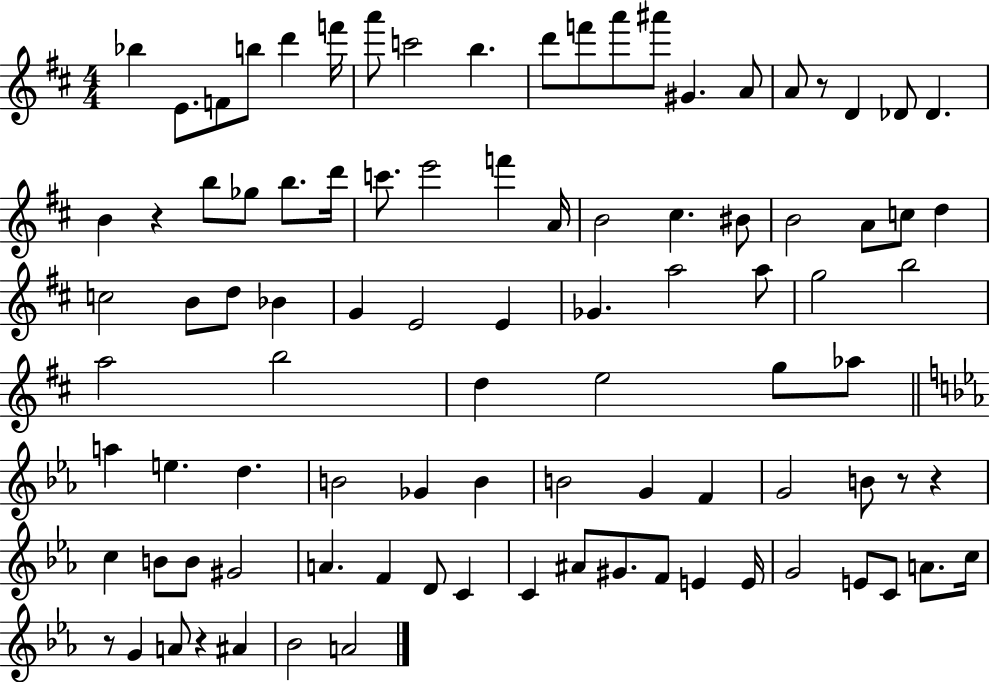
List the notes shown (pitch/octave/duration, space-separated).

Bb5/q E4/e. F4/e B5/e D6/q F6/s A6/e C6/h B5/q. D6/e F6/e A6/e A#6/e G#4/q. A4/e A4/e R/e D4/q Db4/e Db4/q. B4/q R/q B5/e Gb5/e B5/e. D6/s C6/e. E6/h F6/q A4/s B4/h C#5/q. B#4/e B4/h A4/e C5/e D5/q C5/h B4/e D5/e Bb4/q G4/q E4/h E4/q Gb4/q. A5/h A5/e G5/h B5/h A5/h B5/h D5/q E5/h G5/e Ab5/e A5/q E5/q. D5/q. B4/h Gb4/q B4/q B4/h G4/q F4/q G4/h B4/e R/e R/q C5/q B4/e B4/e G#4/h A4/q. F4/q D4/e C4/q C4/q A#4/e G#4/e. F4/e E4/q E4/s G4/h E4/e C4/e A4/e. C5/s R/e G4/q A4/e R/q A#4/q Bb4/h A4/h